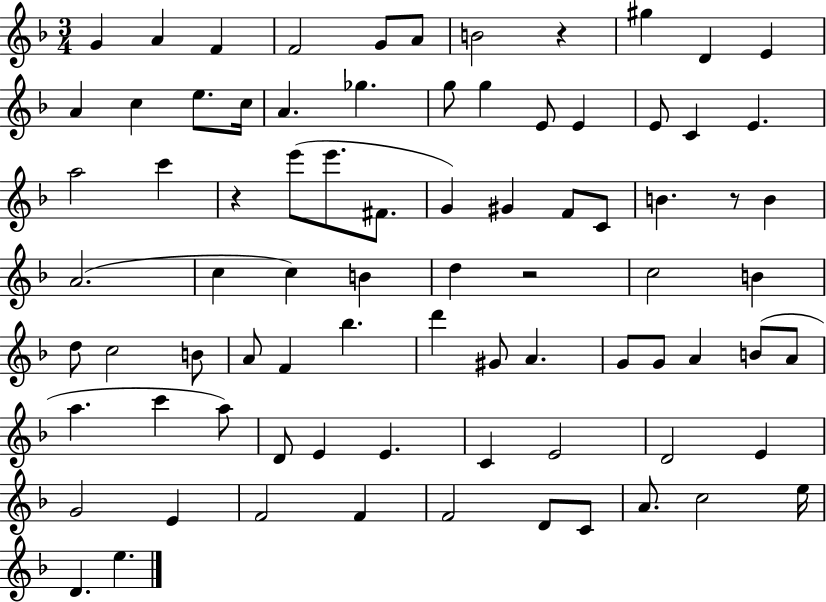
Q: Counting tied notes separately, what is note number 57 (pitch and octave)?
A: C6